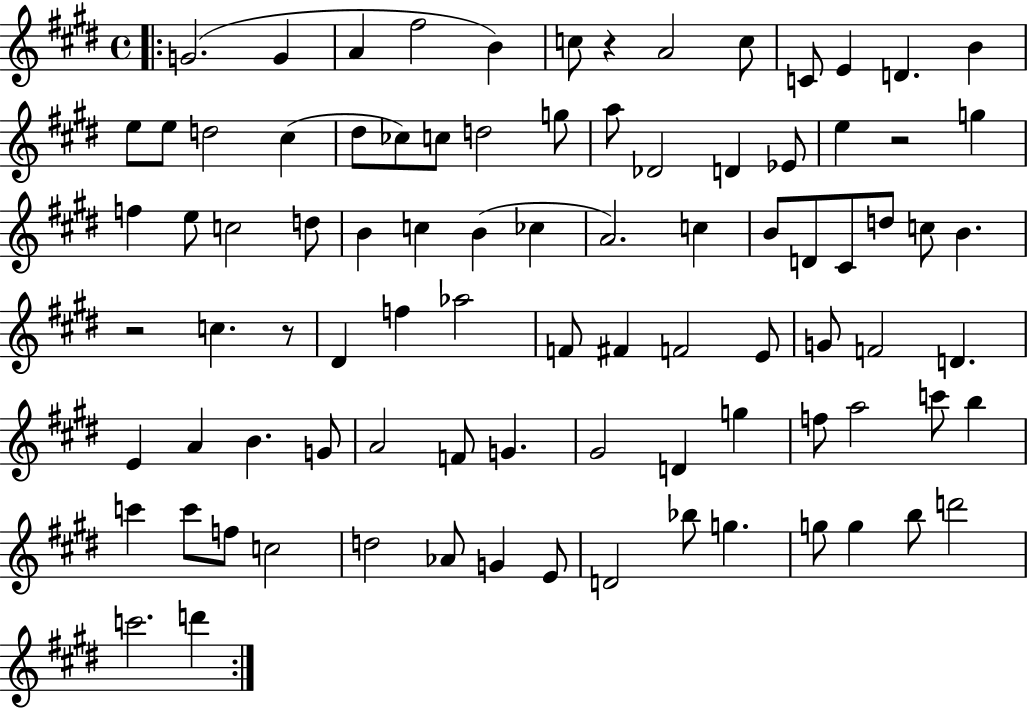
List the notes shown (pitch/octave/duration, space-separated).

G4/h. G4/q A4/q F#5/h B4/q C5/e R/q A4/h C5/e C4/e E4/q D4/q. B4/q E5/e E5/e D5/h C#5/q D#5/e Cb5/e C5/e D5/h G5/e A5/e Db4/h D4/q Eb4/e E5/q R/h G5/q F5/q E5/e C5/h D5/e B4/q C5/q B4/q Cb5/q A4/h. C5/q B4/e D4/e C#4/e D5/e C5/e B4/q. R/h C5/q. R/e D#4/q F5/q Ab5/h F4/e F#4/q F4/h E4/e G4/e F4/h D4/q. E4/q A4/q B4/q. G4/e A4/h F4/e G4/q. G#4/h D4/q G5/q F5/e A5/h C6/e B5/q C6/q C6/e F5/e C5/h D5/h Ab4/e G4/q E4/e D4/h Bb5/e G5/q. G5/e G5/q B5/e D6/h C6/h. D6/q